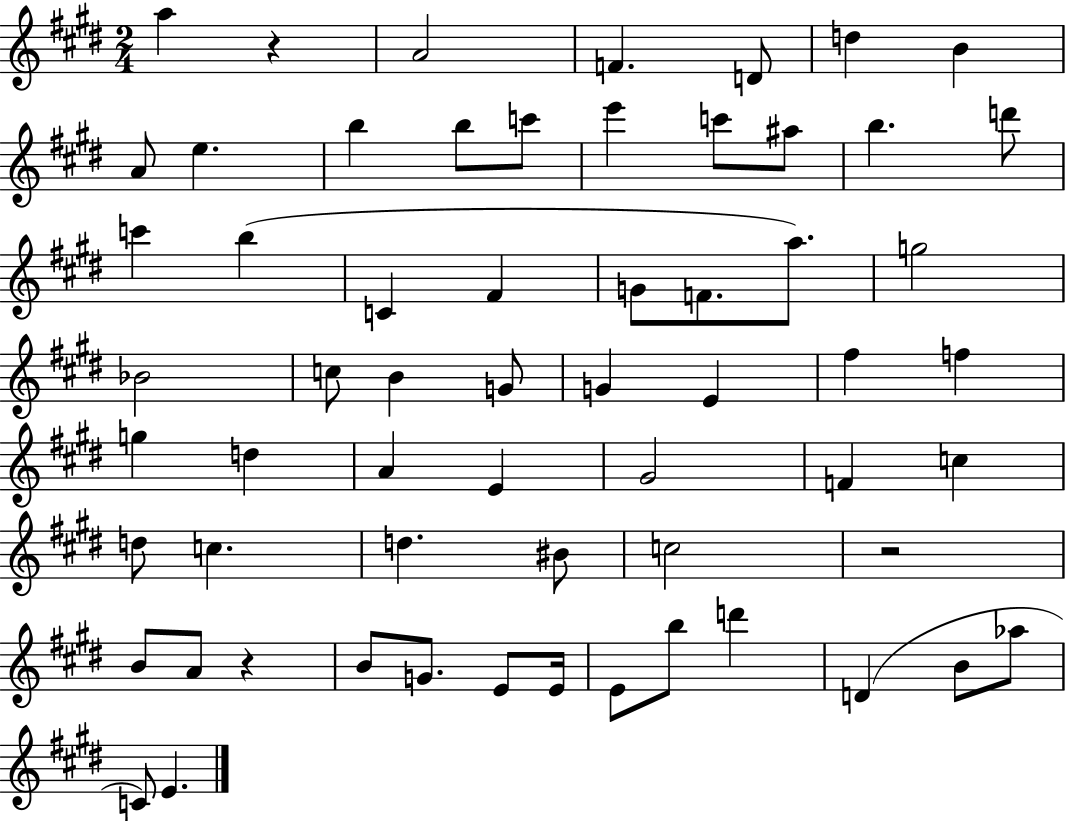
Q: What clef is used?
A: treble